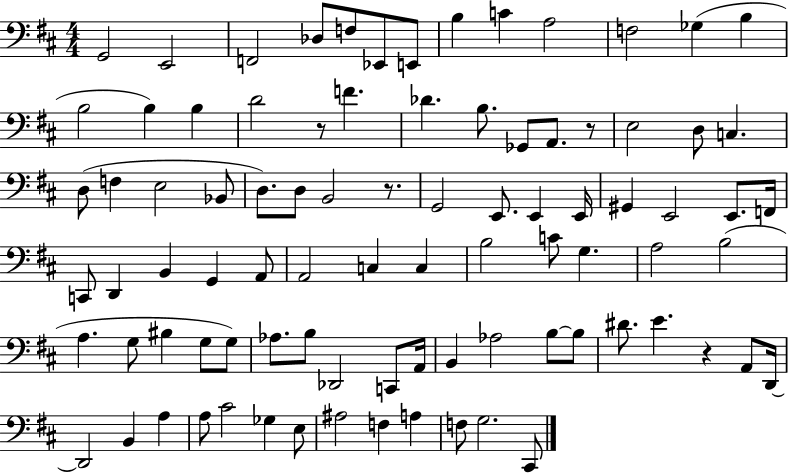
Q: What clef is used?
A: bass